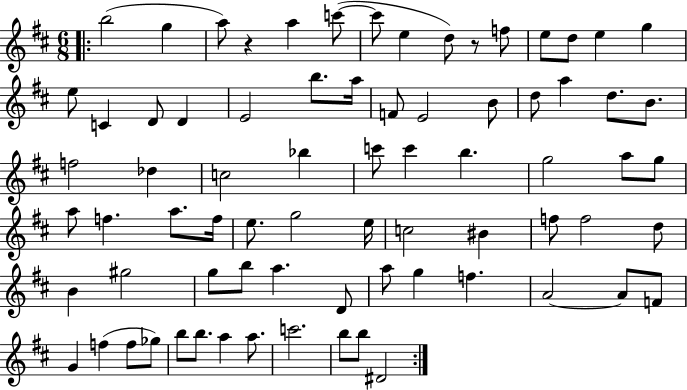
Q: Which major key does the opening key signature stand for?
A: D major